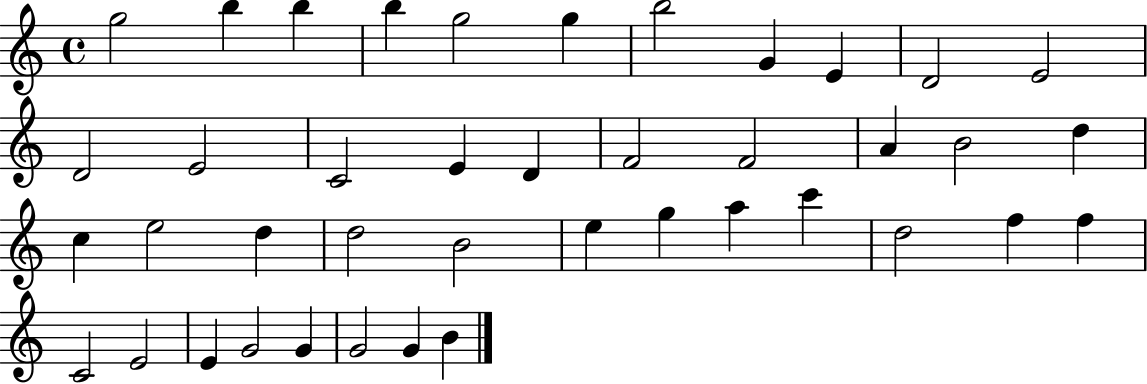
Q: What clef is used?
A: treble